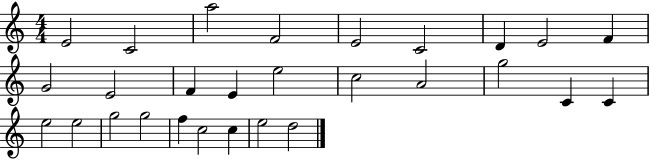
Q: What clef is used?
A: treble